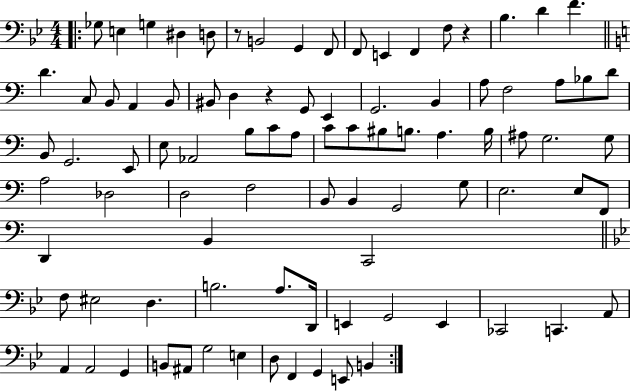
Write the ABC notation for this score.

X:1
T:
M:4/4
L:1/8
K:Bb clef=bass
|: _G, =E,2 =G,2 ^D,2 =D, | z =B,,4 G,,2 F,, | F,, =E,,2 F,,2 F, z2 | B,3 D2 F3 ||
K:C clef=bass
D3 C, B,, A,,2 B,, | ^B,, D,2 z2 G,, E,,2 | G,,6 B,,2 | A, F,4 A, _B, D |
B,, G,,6 E,, | E, _A,,4 B, C =A, | C C ^B, =B,3/2 A,3 =B,/2 | ^A, G,6 G, |
A,4 _D,4 | D,4 F,4 | B,, B,,2 G,,4 G, | E,6 E, F,, |
D,,2 B,,2 C,,4 ||
K:Bb clef=bass
F, ^E,4 D,3 | =B,6 A,3/2 D,,/2 | =E,,2 G,,4 =E,,2 | _C,,4 =C,,3 A,, |
A,,2 A,,4 G,,2 | =B,, ^A,, G,4 =E,2 | D, F,,2 G,,2 =E,, =B,,2 :|